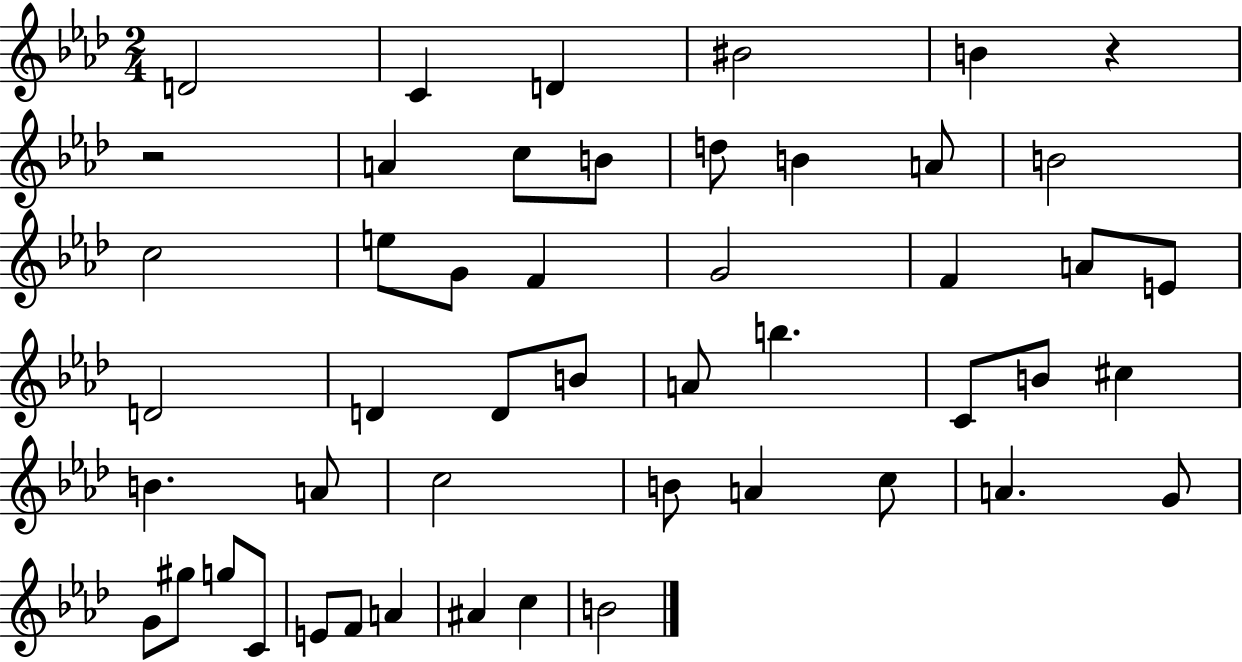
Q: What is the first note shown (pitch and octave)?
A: D4